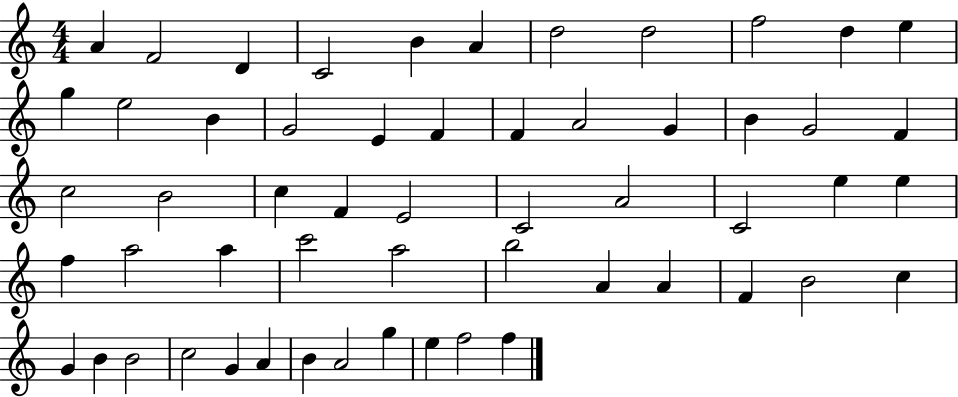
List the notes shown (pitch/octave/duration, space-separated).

A4/q F4/h D4/q C4/h B4/q A4/q D5/h D5/h F5/h D5/q E5/q G5/q E5/h B4/q G4/h E4/q F4/q F4/q A4/h G4/q B4/q G4/h F4/q C5/h B4/h C5/q F4/q E4/h C4/h A4/h C4/h E5/q E5/q F5/q A5/h A5/q C6/h A5/h B5/h A4/q A4/q F4/q B4/h C5/q G4/q B4/q B4/h C5/h G4/q A4/q B4/q A4/h G5/q E5/q F5/h F5/q